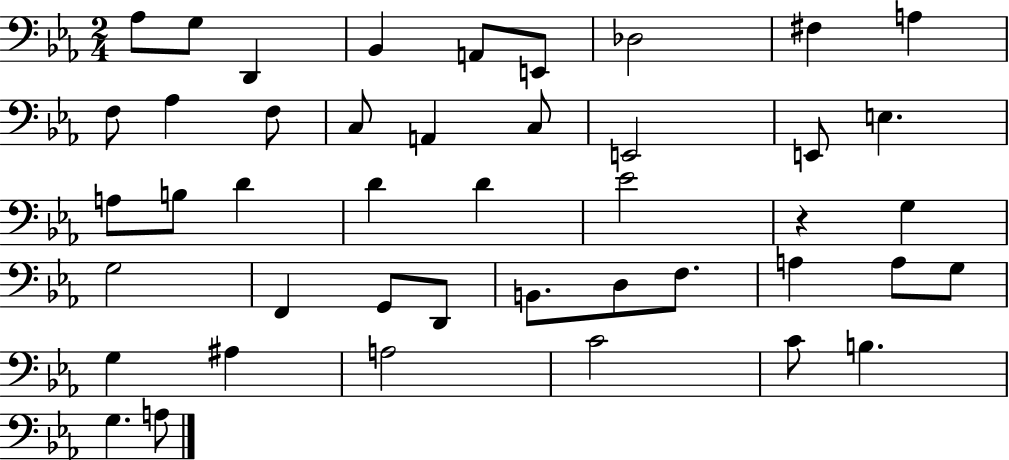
{
  \clef bass
  \numericTimeSignature
  \time 2/4
  \key ees \major
  aes8 g8 d,4 | bes,4 a,8 e,8 | des2 | fis4 a4 | \break f8 aes4 f8 | c8 a,4 c8 | e,2 | e,8 e4. | \break a8 b8 d'4 | d'4 d'4 | ees'2 | r4 g4 | \break g2 | f,4 g,8 d,8 | b,8. d8 f8. | a4 a8 g8 | \break g4 ais4 | a2 | c'2 | c'8 b4. | \break g4. a8 | \bar "|."
}